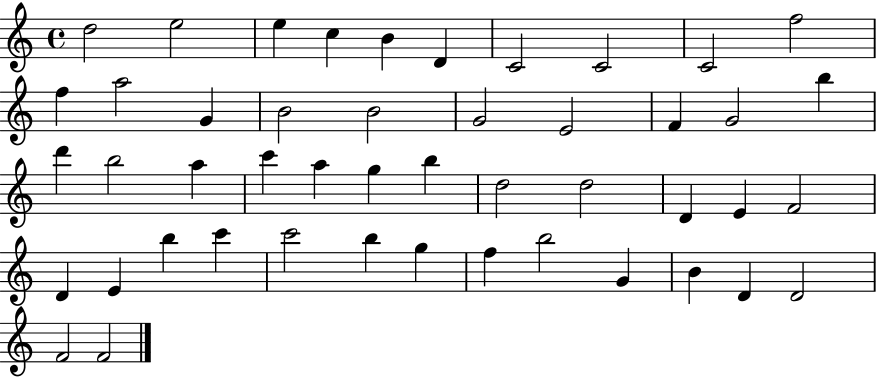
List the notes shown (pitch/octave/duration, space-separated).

D5/h E5/h E5/q C5/q B4/q D4/q C4/h C4/h C4/h F5/h F5/q A5/h G4/q B4/h B4/h G4/h E4/h F4/q G4/h B5/q D6/q B5/h A5/q C6/q A5/q G5/q B5/q D5/h D5/h D4/q E4/q F4/h D4/q E4/q B5/q C6/q C6/h B5/q G5/q F5/q B5/h G4/q B4/q D4/q D4/h F4/h F4/h